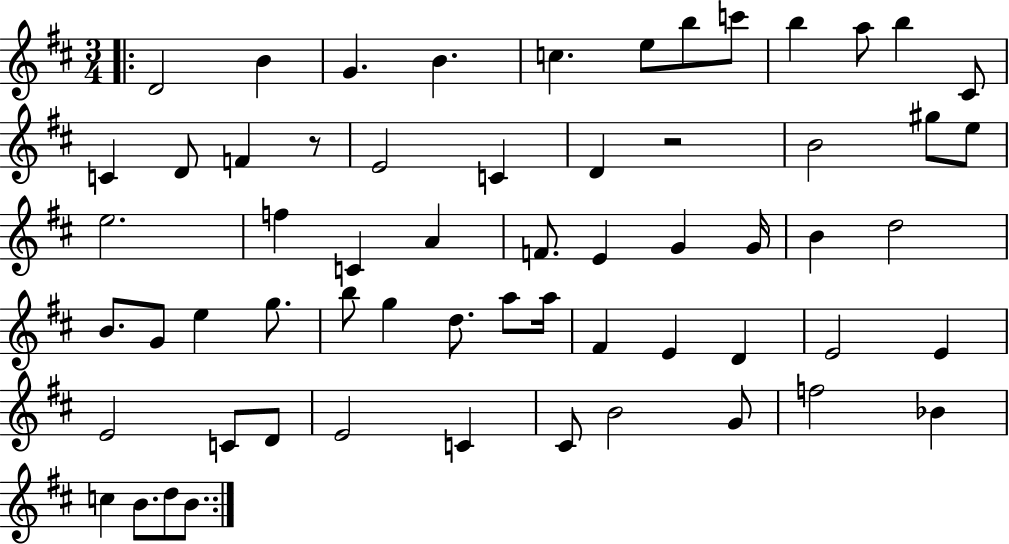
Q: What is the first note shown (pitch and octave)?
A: D4